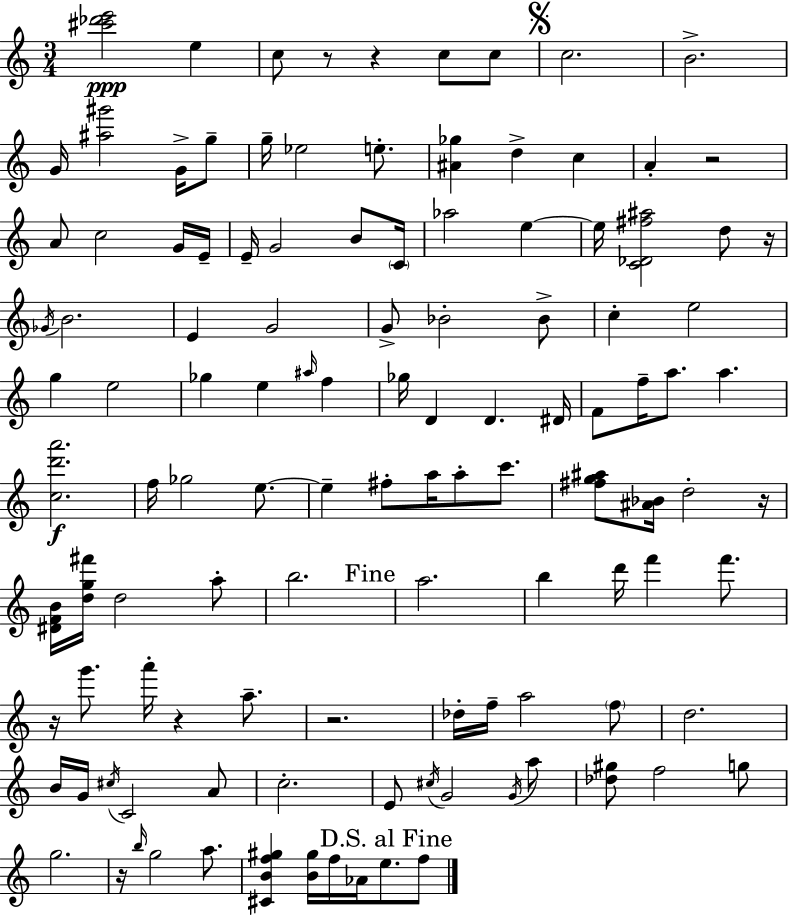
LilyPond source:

{
  \clef treble
  \numericTimeSignature
  \time 3/4
  \key c \major
  <cis''' des''' e'''>2\ppp e''4 | c''8 r8 r4 c''8 c''8 | \mark \markup { \musicglyph "scripts.segno" } c''2. | b'2.-> | \break g'16 <ais'' gis'''>2 g'16-> g''8-- | g''16-- ees''2 e''8.-. | <ais' ges''>4 d''4-> c''4 | a'4-. r2 | \break a'8 c''2 g'16 e'16-- | e'16-- g'2 b'8 \parenthesize c'16 | aes''2 e''4~ | e''16 <c' des' fis'' ais''>2 d''8 r16 | \break \acciaccatura { ges'16 } b'2. | e'4 g'2 | g'8-> bes'2-. bes'8-> | c''4-. e''2 | \break g''4 e''2 | ges''4 e''4 \grace { ais''16 } f''4 | ges''16 d'4 d'4. dis'16 | f'8 f''16-- a''8. a''4. | \break <c'' d''' a'''>2.\f | f''16 ges''2 e''8.~ | e''4-- fis''8-. a''16 a''8-. c'''8. | <fis'' g'' ais''>8 <ais' bes'>16 d''2-. r16 | \break <dis' f' b'>16 <d'' g'' fis'''>16 d''2 a''8-. | b''2. | \once \override Score.RehearsalMark.break-visibility = #begin-of-line-invisible \once \override Score.RehearsalMark.self-alignment-X = #RIGHT \mark "Fine" a''2. | b''4 d'''16 f'''4 f'''8. | \break r16 g'''8. a'''16-. r4 a''8.-- | r2. | des''16-. f''16-- a''2 \parenthesize f''8 | d''2. | \break b'16 g'16 \acciaccatura { cis''16 } c'2 a'8 | c''2.-. | e'8 \acciaccatura { cis''16 } g'2 \acciaccatura { g'16 } a''8 | <des'' gis''>8 f''2 g''8 | \break g''2. | r16 \grace { b''16 } g''2 a''8. | <cis' b' f'' gis''>4 <b' gis''>16 f''16 aes'16 e''8. f''8 | \once \override Score.RehearsalMark.break-visibility = #begin-of-line-invisible \once \override Score.RehearsalMark.self-alignment-X = #RIGHT \mark "D.S. al Fine" \bar "|."
}